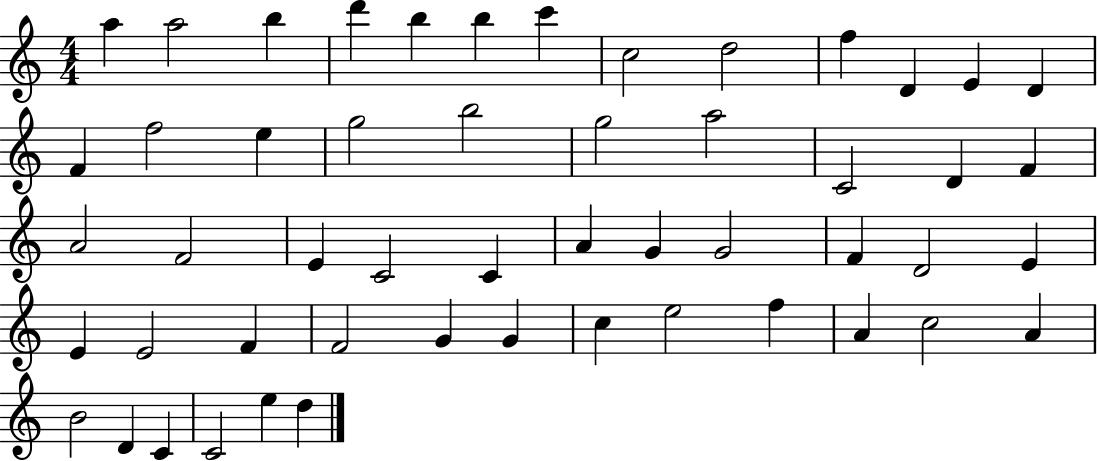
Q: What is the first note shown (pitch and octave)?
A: A5